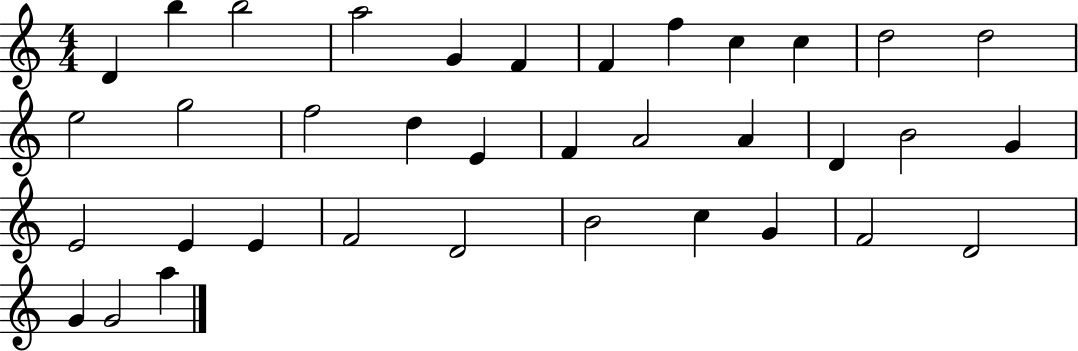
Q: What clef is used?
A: treble